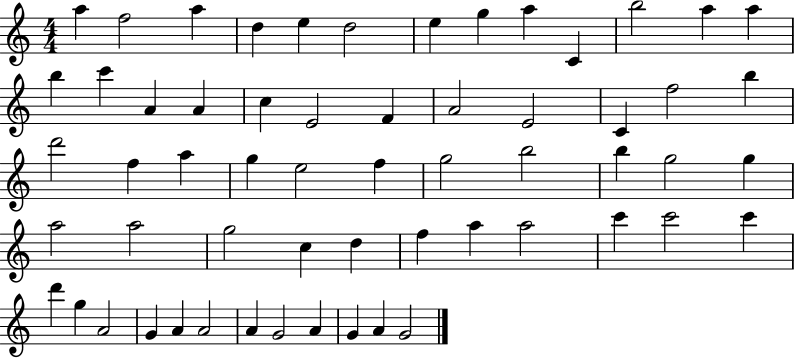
A5/q F5/h A5/q D5/q E5/q D5/h E5/q G5/q A5/q C4/q B5/h A5/q A5/q B5/q C6/q A4/q A4/q C5/q E4/h F4/q A4/h E4/h C4/q F5/h B5/q D6/h F5/q A5/q G5/q E5/h F5/q G5/h B5/h B5/q G5/h G5/q A5/h A5/h G5/h C5/q D5/q F5/q A5/q A5/h C6/q C6/h C6/q D6/q G5/q A4/h G4/q A4/q A4/h A4/q G4/h A4/q G4/q A4/q G4/h